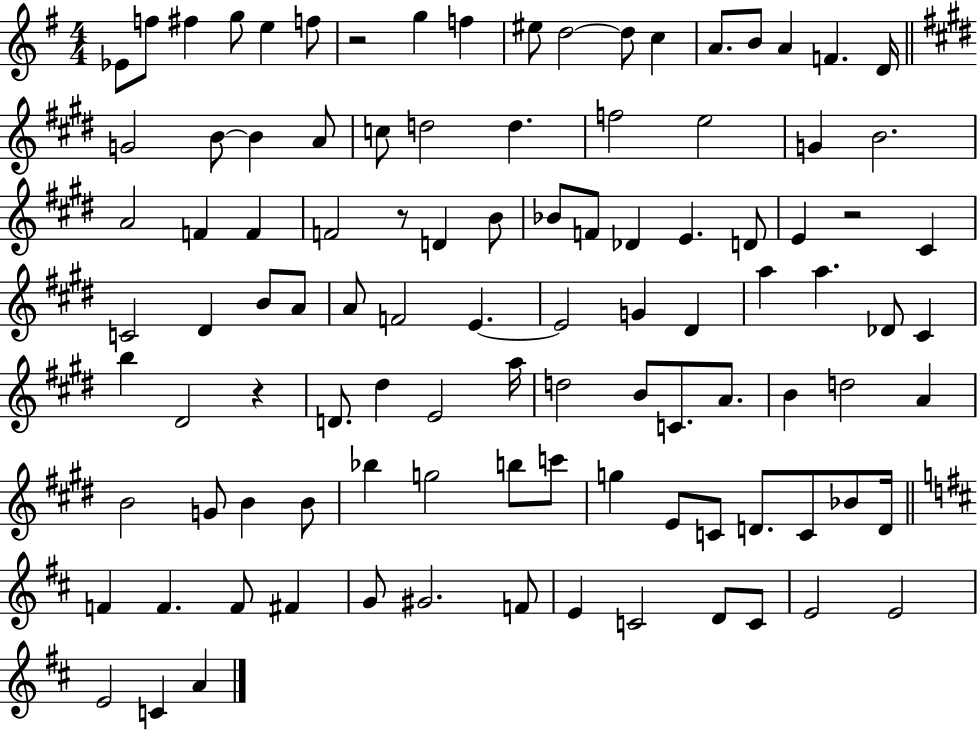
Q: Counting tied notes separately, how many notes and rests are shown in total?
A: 103